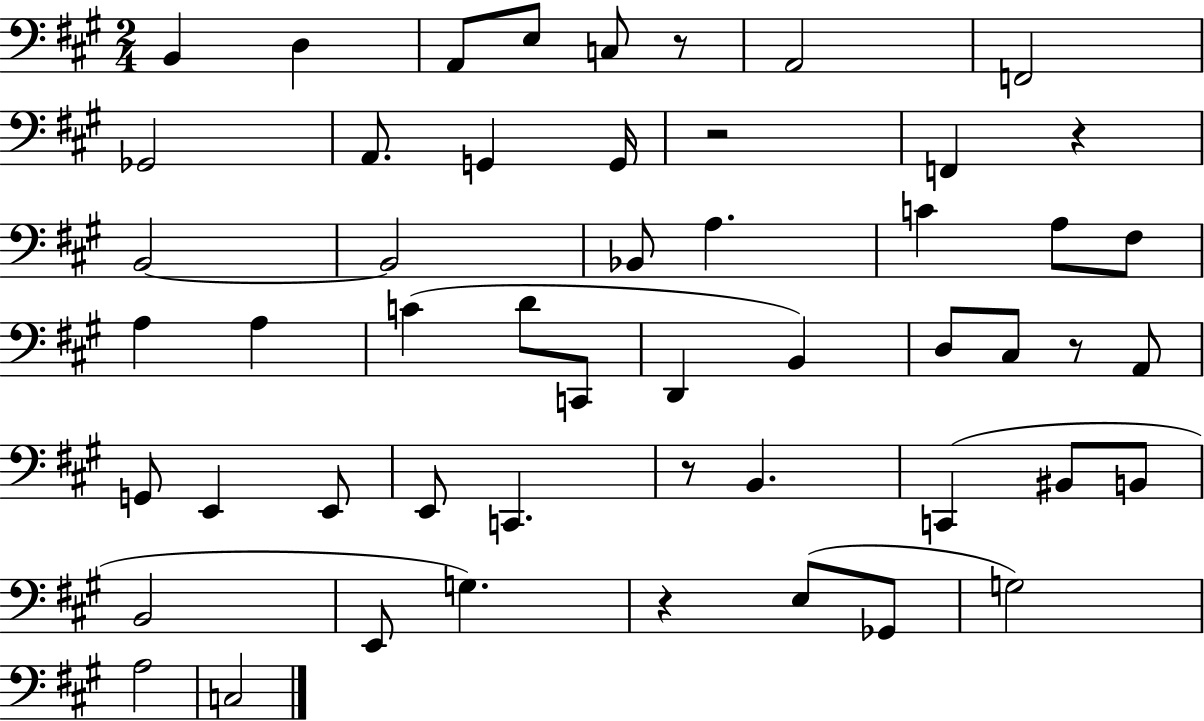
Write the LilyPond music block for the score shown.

{
  \clef bass
  \numericTimeSignature
  \time 2/4
  \key a \major
  b,4 d4 | a,8 e8 c8 r8 | a,2 | f,2 | \break ges,2 | a,8. g,4 g,16 | r2 | f,4 r4 | \break b,2~ | b,2 | bes,8 a4. | c'4 a8 fis8 | \break a4 a4 | c'4( d'8 c,8 | d,4 b,4) | d8 cis8 r8 a,8 | \break g,8 e,4 e,8 | e,8 c,4. | r8 b,4. | c,4( bis,8 b,8 | \break b,2 | e,8 g4.) | r4 e8( ges,8 | g2) | \break a2 | c2 | \bar "|."
}